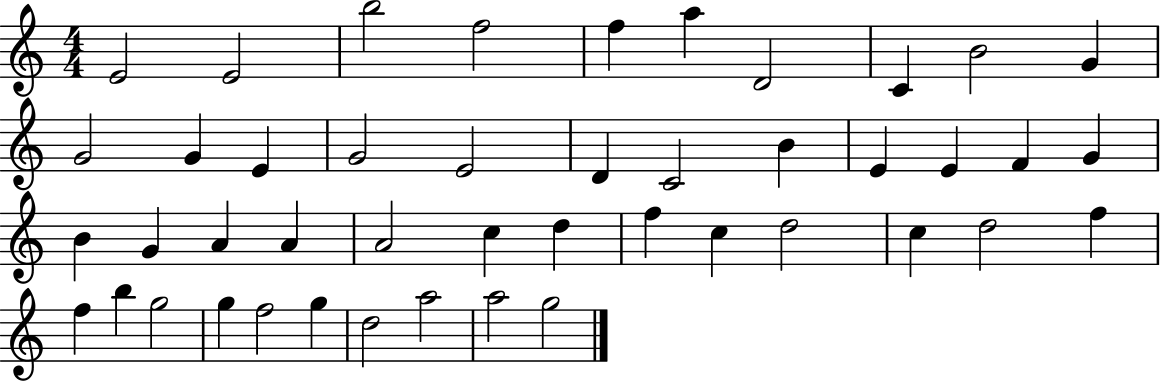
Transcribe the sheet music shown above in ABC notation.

X:1
T:
M:4/4
L:1/8
K:C
E4 E4 | b4 f4 | f2 a2 D4 | C2 B4 G2 |
G4 G2 E2 | G4 E4 | D2 C4 B2 | E2 E2 F2 G2 |
B2 G2 A2 A2 | A4 c2 d2 | f2 c2 d4 | c2 d4 f2 |
f2 b2 g4 | g2 f4 g2 | d4 a4 | a4 g4 |]